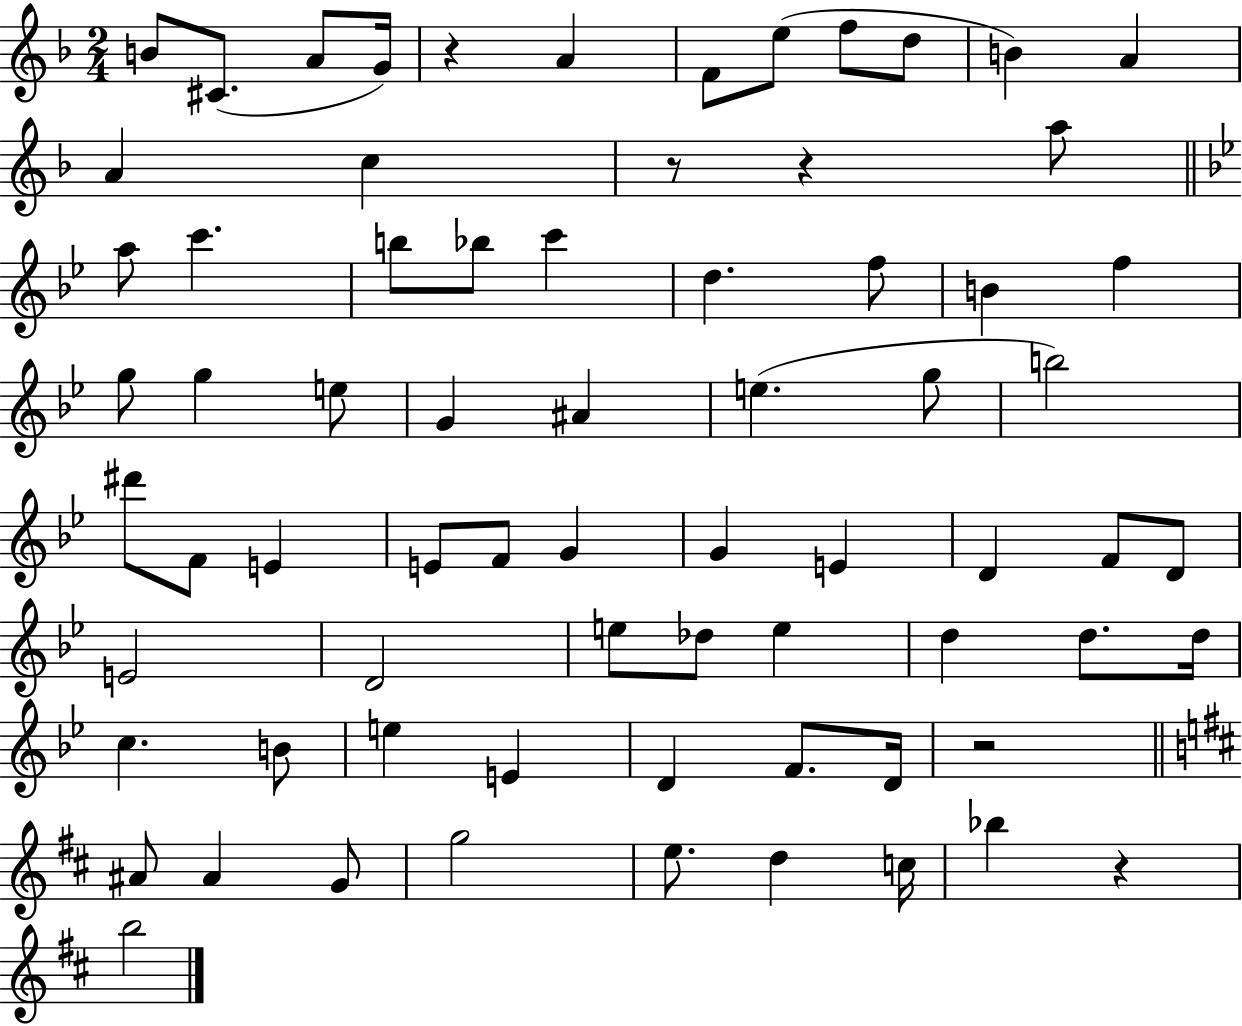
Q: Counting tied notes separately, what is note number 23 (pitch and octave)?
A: F5